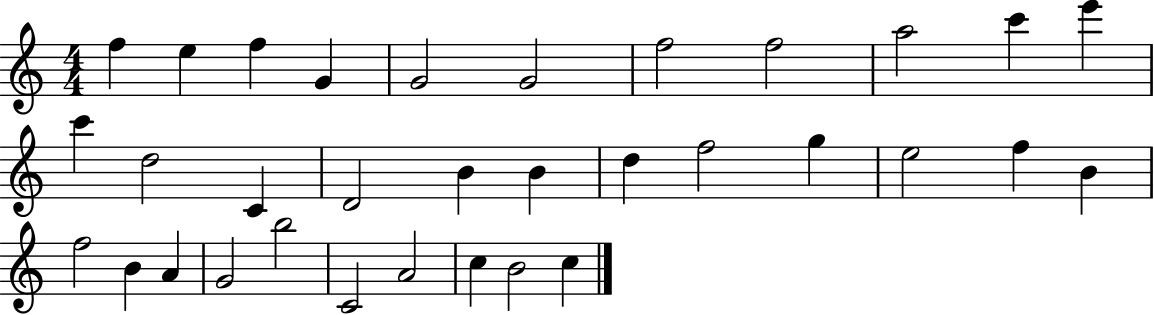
F5/q E5/q F5/q G4/q G4/h G4/h F5/h F5/h A5/h C6/q E6/q C6/q D5/h C4/q D4/h B4/q B4/q D5/q F5/h G5/q E5/h F5/q B4/q F5/h B4/q A4/q G4/h B5/h C4/h A4/h C5/q B4/h C5/q